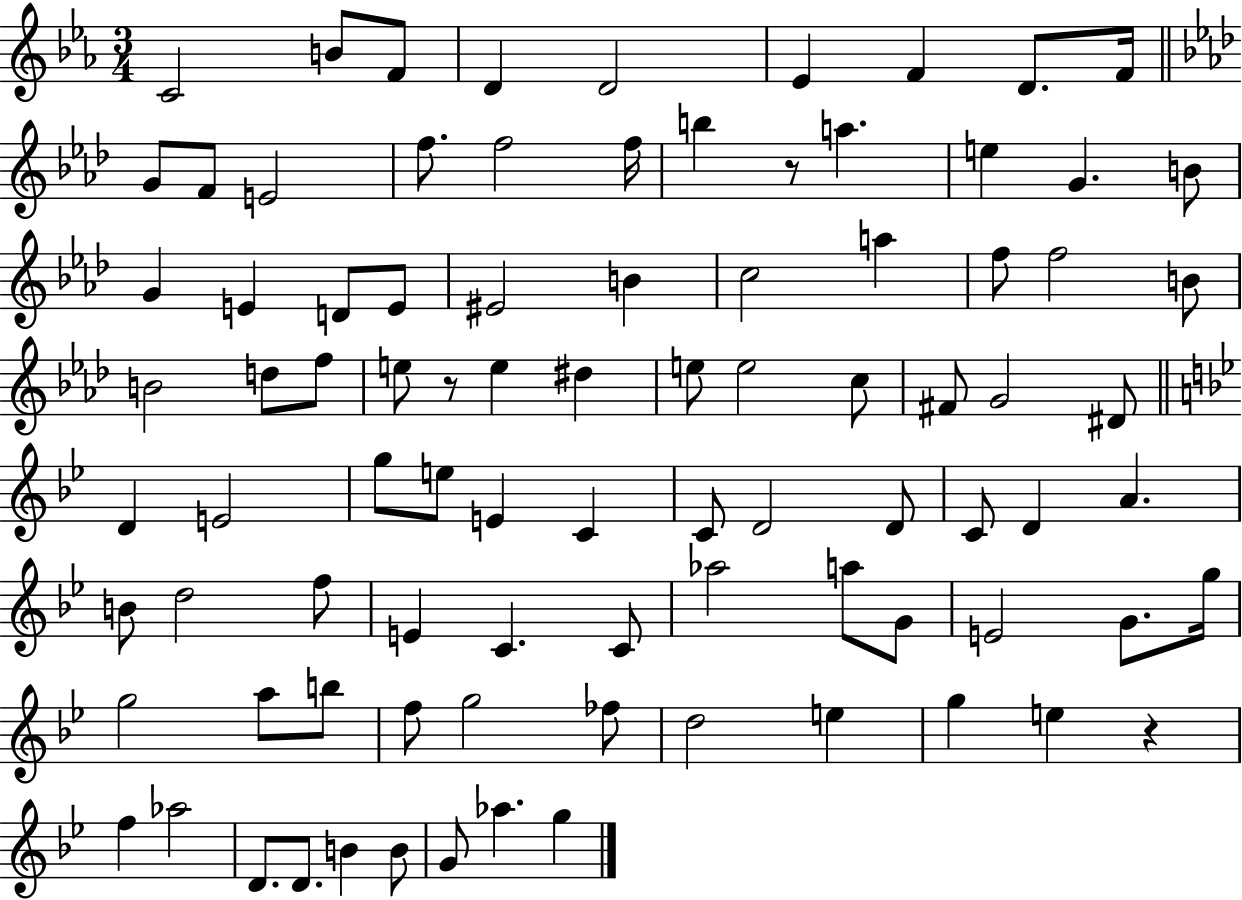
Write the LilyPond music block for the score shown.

{
  \clef treble
  \numericTimeSignature
  \time 3/4
  \key ees \major
  c'2 b'8 f'8 | d'4 d'2 | ees'4 f'4 d'8. f'16 | \bar "||" \break \key aes \major g'8 f'8 e'2 | f''8. f''2 f''16 | b''4 r8 a''4. | e''4 g'4. b'8 | \break g'4 e'4 d'8 e'8 | eis'2 b'4 | c''2 a''4 | f''8 f''2 b'8 | \break b'2 d''8 f''8 | e''8 r8 e''4 dis''4 | e''8 e''2 c''8 | fis'8 g'2 dis'8 | \break \bar "||" \break \key g \minor d'4 e'2 | g''8 e''8 e'4 c'4 | c'8 d'2 d'8 | c'8 d'4 a'4. | \break b'8 d''2 f''8 | e'4 c'4. c'8 | aes''2 a''8 g'8 | e'2 g'8. g''16 | \break g''2 a''8 b''8 | f''8 g''2 fes''8 | d''2 e''4 | g''4 e''4 r4 | \break f''4 aes''2 | d'8. d'8. b'4 b'8 | g'8 aes''4. g''4 | \bar "|."
}